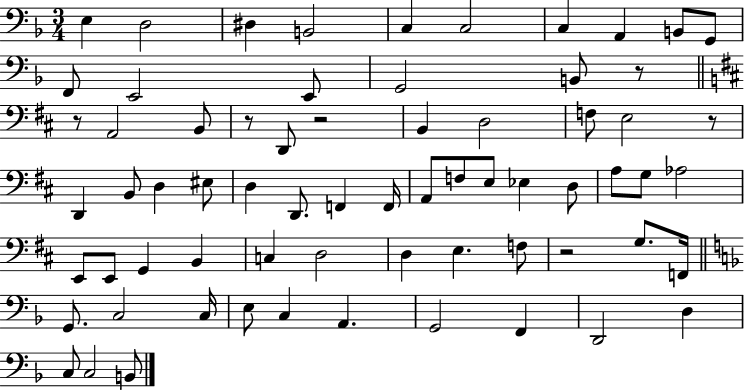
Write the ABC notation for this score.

X:1
T:
M:3/4
L:1/8
K:F clef=bass
E,2 D,4 | ^D,2 =B,,4 | C,2 C,4 | C,2 A,,2 =B,, G,, |
F,, E,,4 E,, | G,,4 =B,, z ||
K:D clef=bass
z A,,4 B,, | z D,, z4 | B,,2 D,4 | =F, E,4 z |
D,,2 B,, D,2 ^E, | D,2 D,,3/2 =F,,2 =F,,/2 | A,, =F, E, _E,2 D, | A, G, _A,4 |
E,, E,, G,,2 B,,2 | =C,2 D,4 | D,2 E,3 =F, | z4 G,3/2 =F,,/2 ||
K:F clef=bass
G,,3/2 C,4 C,/2 | E, C,2 A,,3 | G,,4 F,,2 | D,,4 D,2 |
C, C,4 =B,, |]